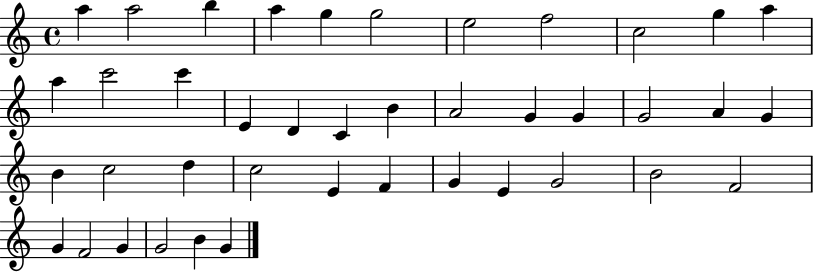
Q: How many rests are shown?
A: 0